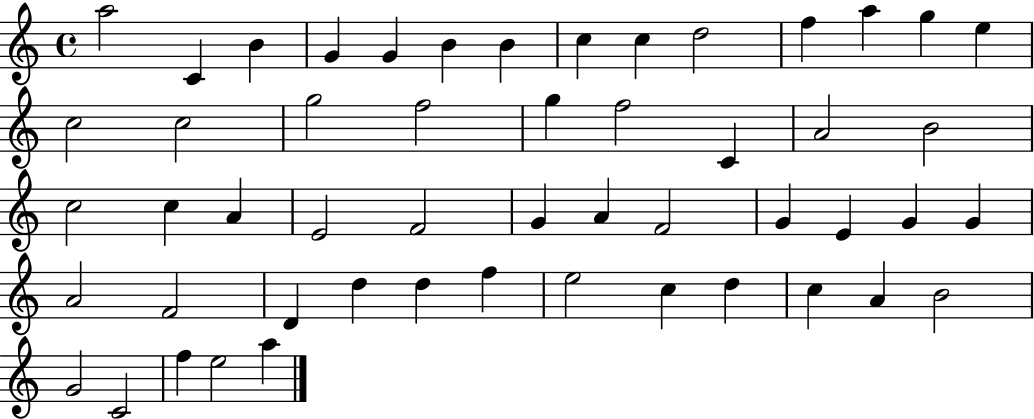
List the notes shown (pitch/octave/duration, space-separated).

A5/h C4/q B4/q G4/q G4/q B4/q B4/q C5/q C5/q D5/h F5/q A5/q G5/q E5/q C5/h C5/h G5/h F5/h G5/q F5/h C4/q A4/h B4/h C5/h C5/q A4/q E4/h F4/h G4/q A4/q F4/h G4/q E4/q G4/q G4/q A4/h F4/h D4/q D5/q D5/q F5/q E5/h C5/q D5/q C5/q A4/q B4/h G4/h C4/h F5/q E5/h A5/q